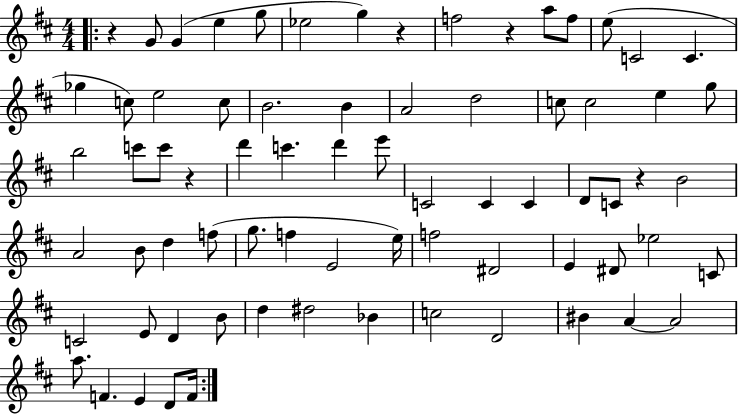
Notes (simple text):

R/q G4/e G4/q E5/q G5/e Eb5/h G5/q R/q F5/h R/q A5/e F5/e E5/e C4/h C4/q. Gb5/q C5/e E5/h C5/e B4/h. B4/q A4/h D5/h C5/e C5/h E5/q G5/e B5/h C6/e C6/e R/q D6/q C6/q. D6/q E6/e C4/h C4/q C4/q D4/e C4/e R/q B4/h A4/h B4/e D5/q F5/e G5/e. F5/q E4/h E5/s F5/h D#4/h E4/q D#4/e Eb5/h C4/e C4/h E4/e D4/q B4/e D5/q D#5/h Bb4/q C5/h D4/h B#4/q A4/q A4/h A5/e. F4/q. E4/q D4/e F4/s